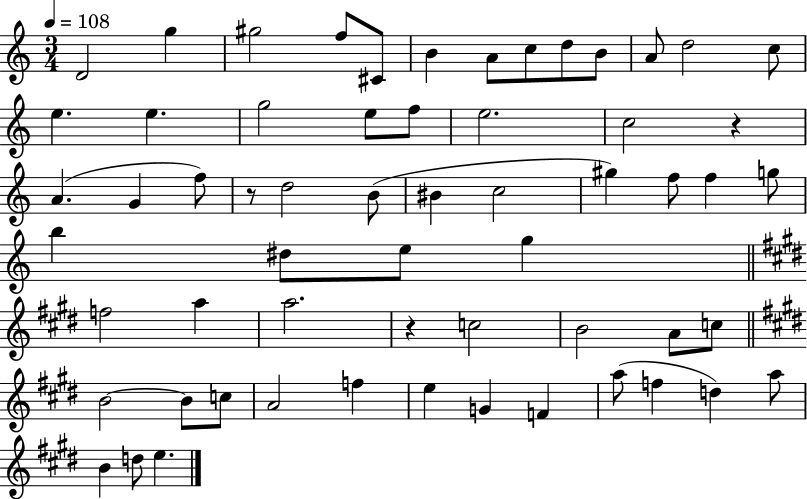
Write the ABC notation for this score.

X:1
T:
M:3/4
L:1/8
Q:1/4=108
K:C
D4 g2 | ^g4 f ^C | B2 A c d B | A d4 c |
e3 e3 | g4 e f | e6 | c4 z2 |
(A3 G2 f) | z d4 (B | ^B2 c4 | ^g2) f f2 =g |
b2 ^d e g2 ||
K:E
=f4 a2 | a6 | z2 =c4 | B4 A =c ||
K:E
B4- B =c | A4 =f2 | e2 =G2 =F2 | (a =f2 =d2) a |
B2 =d e3 |]